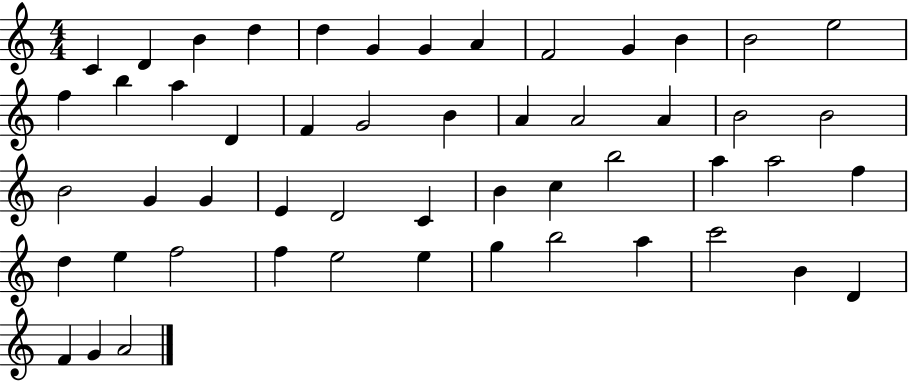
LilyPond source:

{
  \clef treble
  \numericTimeSignature
  \time 4/4
  \key c \major
  c'4 d'4 b'4 d''4 | d''4 g'4 g'4 a'4 | f'2 g'4 b'4 | b'2 e''2 | \break f''4 b''4 a''4 d'4 | f'4 g'2 b'4 | a'4 a'2 a'4 | b'2 b'2 | \break b'2 g'4 g'4 | e'4 d'2 c'4 | b'4 c''4 b''2 | a''4 a''2 f''4 | \break d''4 e''4 f''2 | f''4 e''2 e''4 | g''4 b''2 a''4 | c'''2 b'4 d'4 | \break f'4 g'4 a'2 | \bar "|."
}